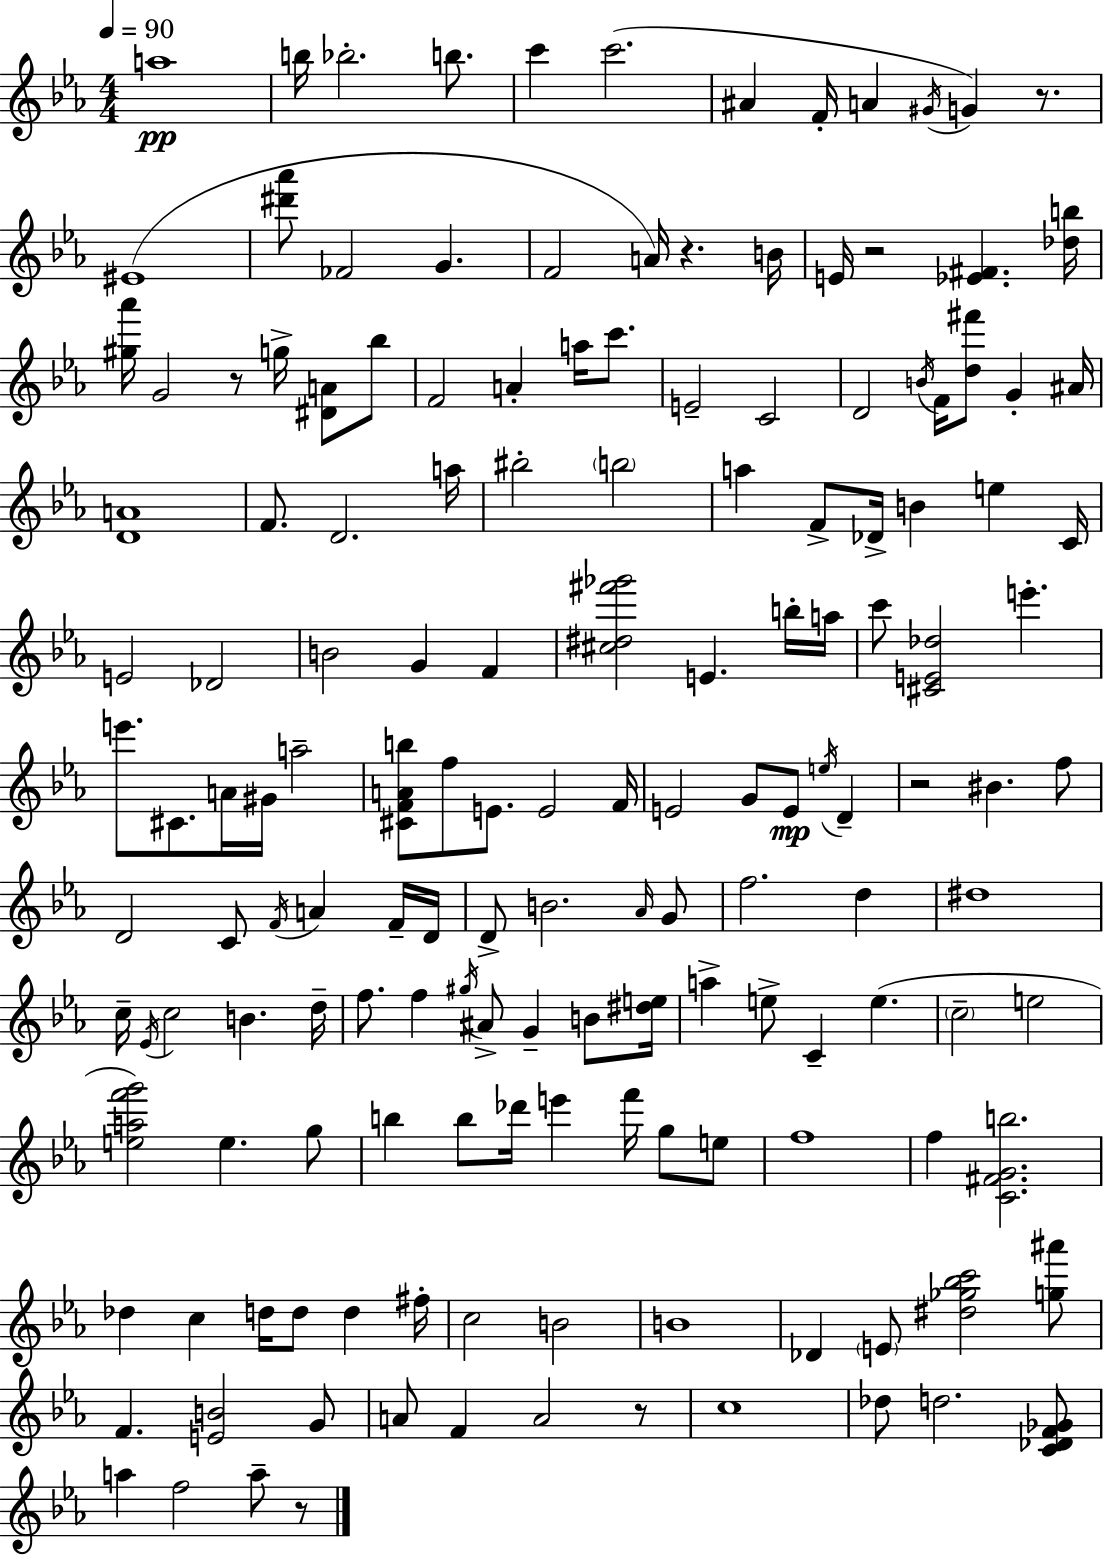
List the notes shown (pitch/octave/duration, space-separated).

A5/w B5/s Bb5/h. B5/e. C6/q C6/h. A#4/q F4/s A4/q {G#4/s} G4/q R/e. E#4/w [D#6,Ab6]/e Fb4/h G4/q. F4/h A4/s R/q. B4/s E4/s R/h [Eb4,F#4]/q. [Db5,B5]/s [G#5,Ab6]/s G4/h R/e G5/s [D#4,A4]/e Bb5/e F4/h A4/q A5/s C6/e. E4/h C4/h D4/h {B4/s} F4/s [D5,F#6]/e G4/q A#4/s [D4,A4]/w F4/e. D4/h. A5/s B#5/h B5/h A5/q F4/e Db4/s B4/q E5/q C4/s E4/h Db4/h B4/h G4/q F4/q [C#5,D#5,F#6,Gb6]/h E4/q. B5/s A5/s C6/e [C#4,E4,Db5]/h E6/q. E6/e. C#4/e. A4/s G#4/s A5/h [C#4,F4,A4,B5]/e F5/e E4/e. E4/h F4/s E4/h G4/e E4/e {E5/s} D4/q R/h B#4/q. F5/e D4/h C4/e {F4/s} A4/q F4/s D4/s D4/e B4/h. {Ab4/s} G4/e F5/h. D5/q D#5/w C5/s {Eb4/s} C5/h B4/q. D5/s F5/e. F5/q {G#5/s} A#4/e G4/q B4/e [D#5,E5]/s A5/q E5/e C4/q E5/q. C5/h E5/h [E5,A5,F6,G6]/h E5/q. G5/e B5/q B5/e Db6/s E6/q F6/s G5/e E5/e F5/w F5/q [C4,F#4,G4,B5]/h. Db5/q C5/q D5/s D5/e D5/q F#5/s C5/h B4/h B4/w Db4/q E4/e [D#5,Gb5,Bb5,C6]/h [G5,A#6]/e F4/q. [E4,B4]/h G4/e A4/e F4/q A4/h R/e C5/w Db5/e D5/h. [C4,Db4,F4,Gb4]/e A5/q F5/h A5/e R/e